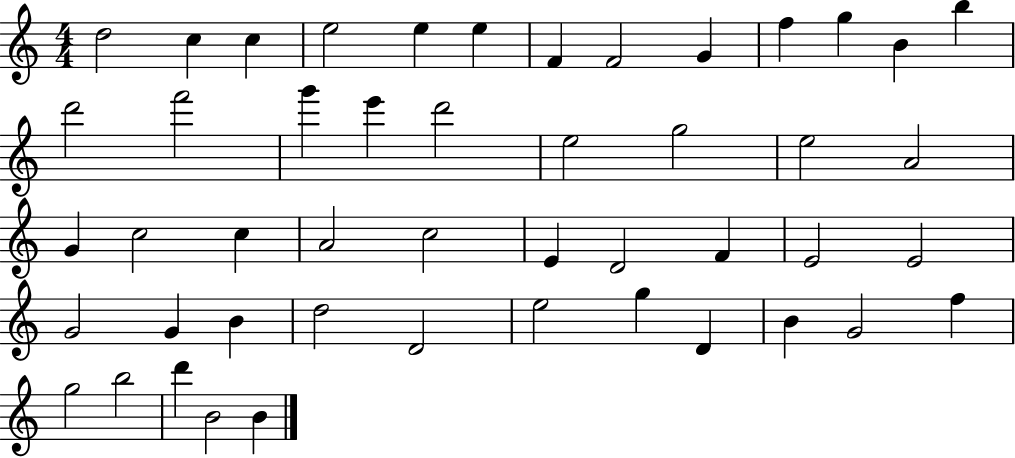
X:1
T:
M:4/4
L:1/8
K:C
d4 c2 c2 | e4 e2 e2 | F2 F4 G2 | f2 g2 B2 b2 |
d'4 f'4 | g'2 e'2 d'4 | e4 g4 | e4 A4 |
G2 c4 c2 | A4 c4 | E2 D4 F2 | E4 E4 |
G4 G2 B2 | d4 D4 | e4 g2 D2 | B2 G4 f2 |
g4 b4 | d'2 B4 B2 |]